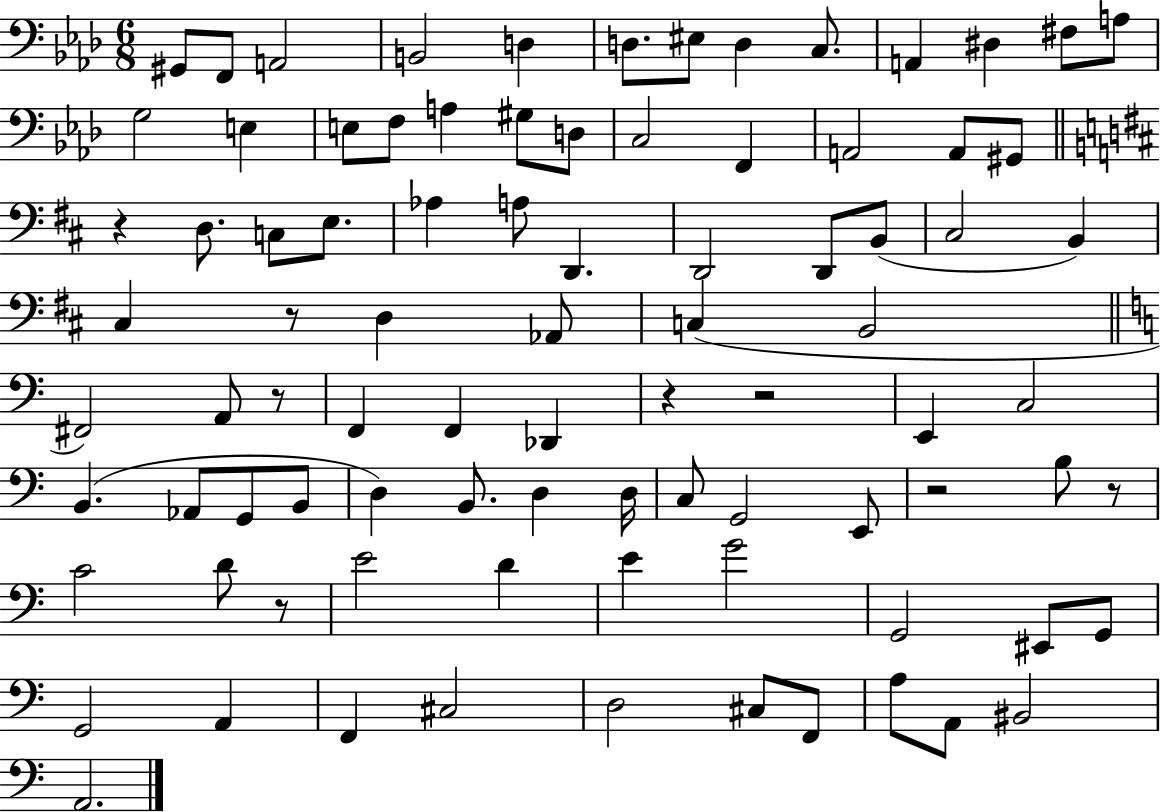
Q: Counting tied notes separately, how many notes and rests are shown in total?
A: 88